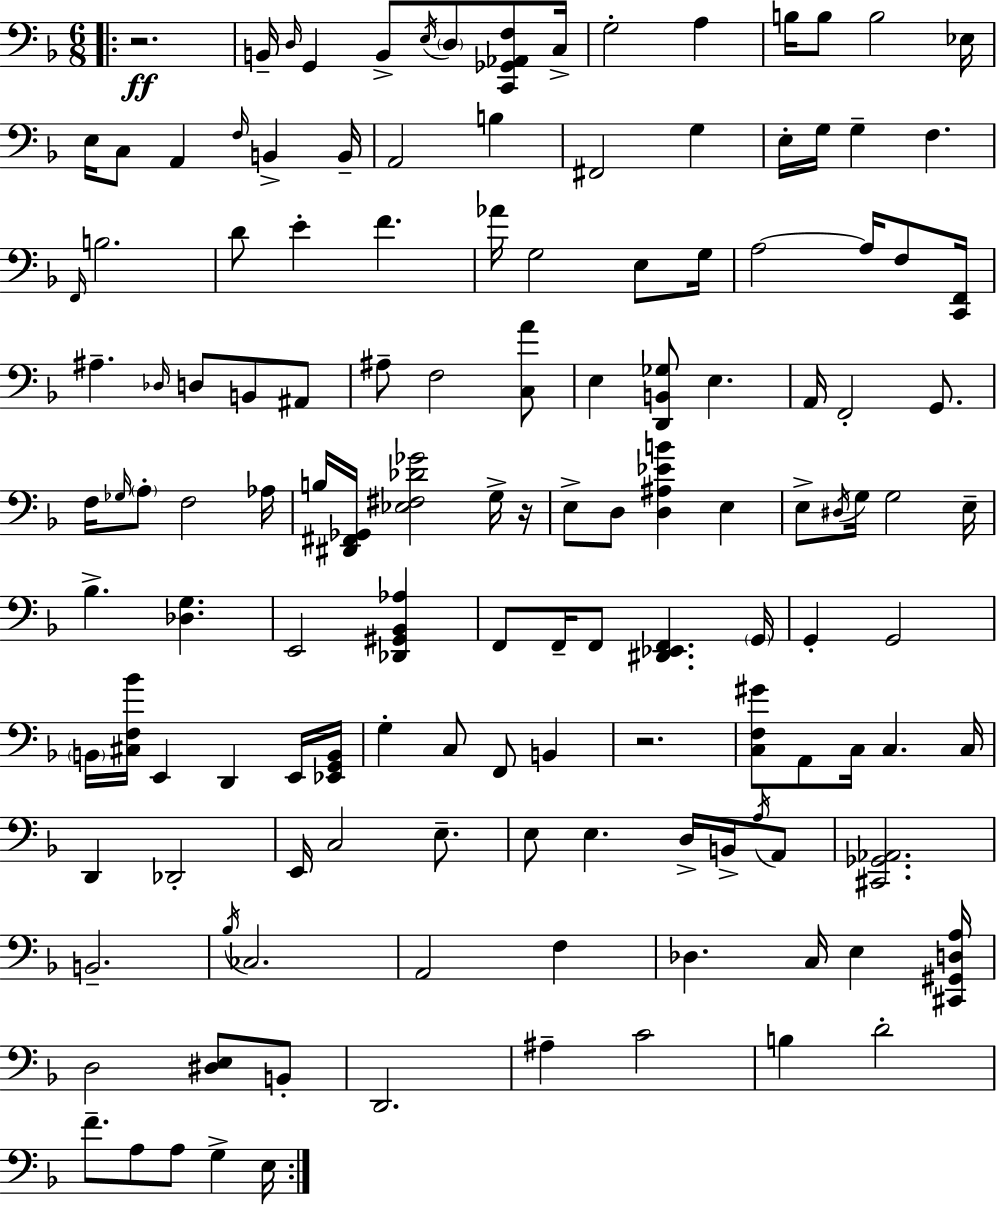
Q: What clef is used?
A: bass